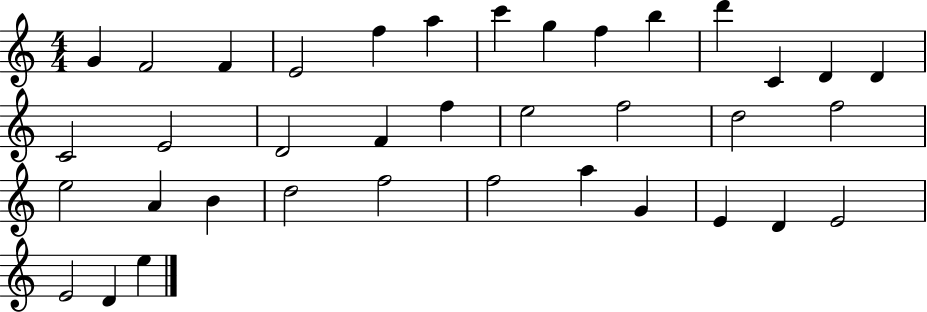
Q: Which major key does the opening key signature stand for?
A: C major